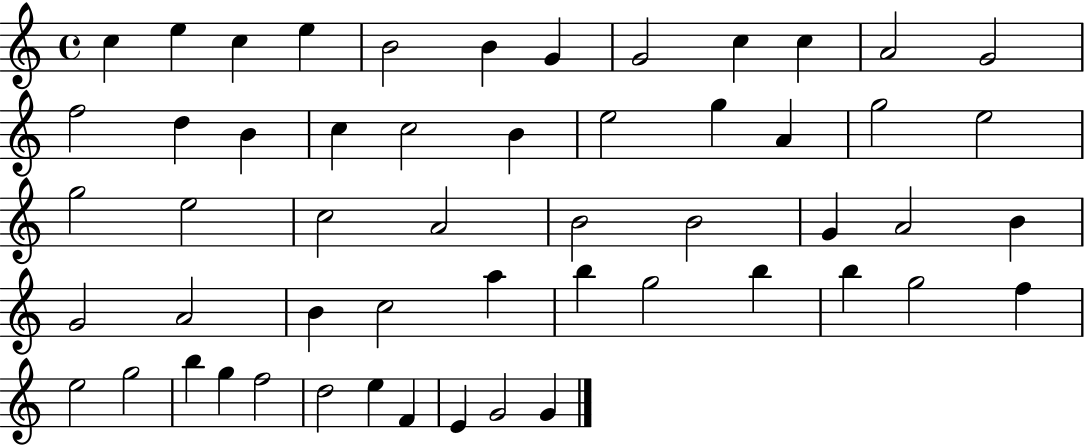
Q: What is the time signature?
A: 4/4